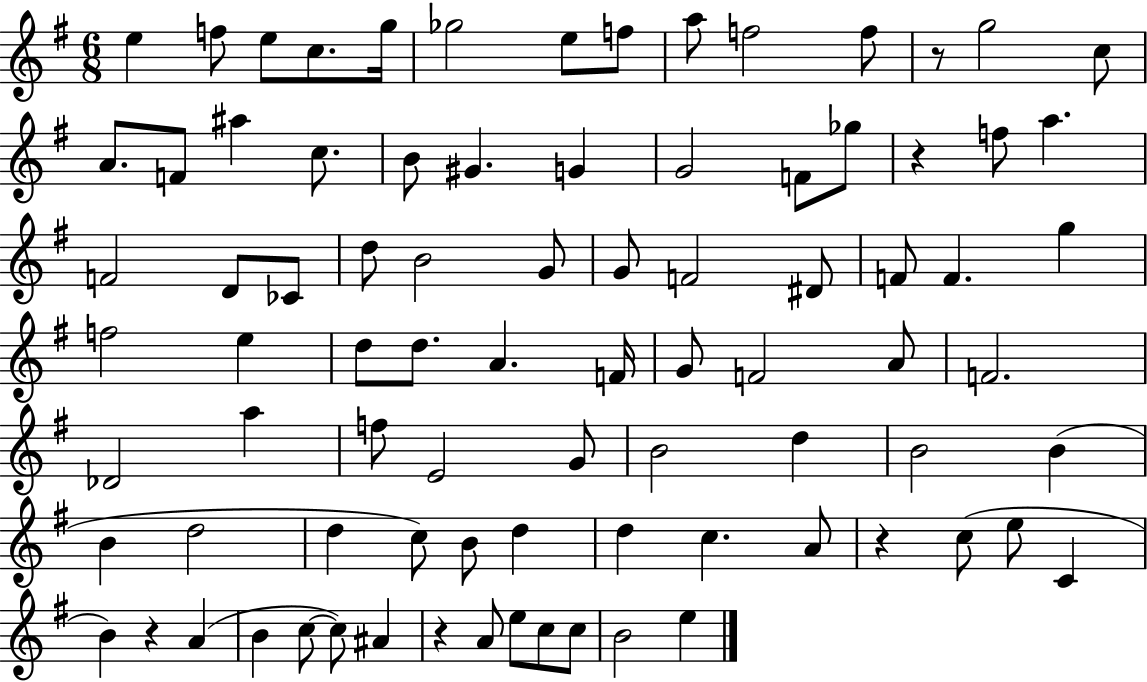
X:1
T:
M:6/8
L:1/8
K:G
e2 =f e c3/2 g/2 | _g4 e =f | a =f4 =f | z g4 c |
A3/2 =F ^a2 c3/2 | B ^G3 =G2 | G4 =F _g | z2 =f a3 |
=F4 D _C | d B4 G | G =F4 ^D | =F =F3 g2 |
=f4 e2 | d d3/2 A3 =F/2 | G =F4 A | =F6 |
_D4 a2 | =f E4 G | B4 d2 | B4 (B2 |
B2 d4 | d2 c) B d2 | d2 c3 A | z2 (c e C2 |
B2) z2 (A2 | B2 c- c) ^A2 | z2 A e c c | B4 e2 |]